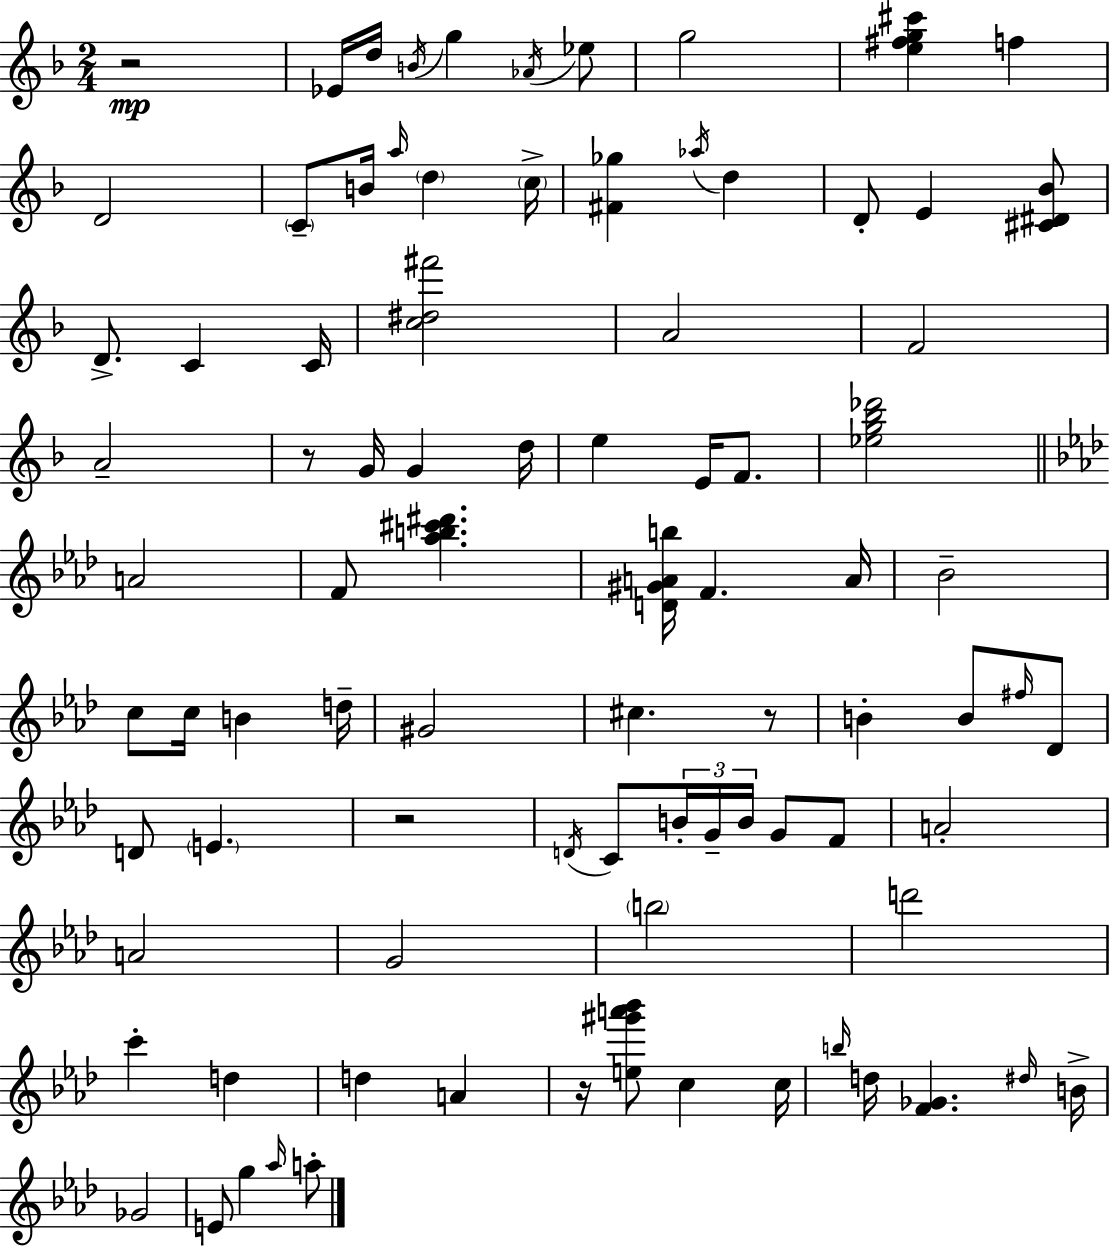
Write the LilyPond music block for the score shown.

{
  \clef treble
  \numericTimeSignature
  \time 2/4
  \key f \major
  r2\mp | ees'16 d''16 \acciaccatura { b'16 } g''4 \acciaccatura { aes'16 } ees''8 | g''2 | <e'' fis'' g'' cis'''>4 f''4 | \break d'2 | \parenthesize c'8-- b'16 \grace { a''16 } \parenthesize d''4 \parenthesize c''16-> | <fis' ges''>4 \acciaccatura { aes''16 } d''4 | d'8-. e'4 <cis' dis' bes'>8 | \break d'8.-> c'4 c'16 | <c'' dis'' fis'''>2 | a'2 | f'2 | \break a'2-- | r8 g'16 g'4 d''16 | e''4 e'16 f'8. | <ees'' g'' bes'' des'''>2 | \break \bar "||" \break \key aes \major a'2 | f'8 <aes'' b'' cis''' dis'''>4. | <d' gis' a' b''>16 f'4. a'16 | bes'2-- | \break c''8 c''16 b'4 d''16-- | gis'2 | cis''4. r8 | b'4-. b'8 \grace { fis''16 } des'8 | \break d'8 \parenthesize e'4. | r2 | \acciaccatura { d'16 } c'8 \tuplet 3/2 { b'16-. g'16-- b'16 } g'8 f'8 | a'2-. | \break a'2 | g'2 | \parenthesize b''2 | d'''2 | \break c'''4-. d''4 | d''4 a'4 | r16 <e'' gis''' a''' bes'''>8 c''4 c''16 | \grace { b''16 } d''16 <f' ges'>4. \grace { dis''16 } b'16-> | \break ges'2 | e'8 g''4 \grace { aes''16 } a''8-. | \bar "|."
}